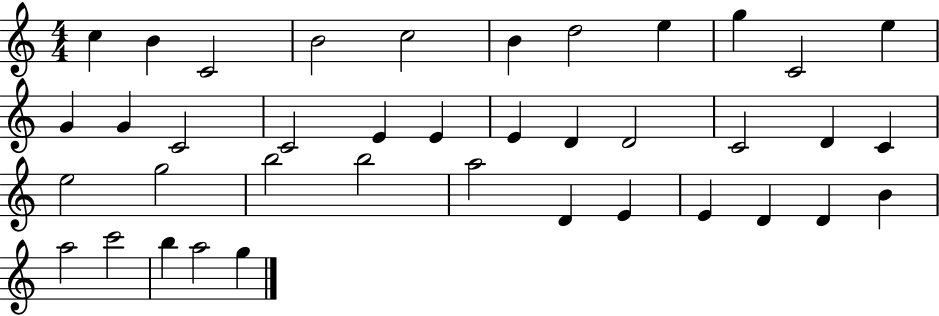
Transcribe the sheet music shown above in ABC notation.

X:1
T:
M:4/4
L:1/8
K:C
c2 B2 C4 | B4 c4 | B2 d4 e2 | g2 C4 e2 |
G2 G2 C4 | C4 E2 E2 | E2 D2 D4 | C4 D2 C2 |
e4 g4 | b4 b4 | a4 D2 E2 | E2 D2 D2 B2 |
a4 c'4 | b2 a4 g2 |]